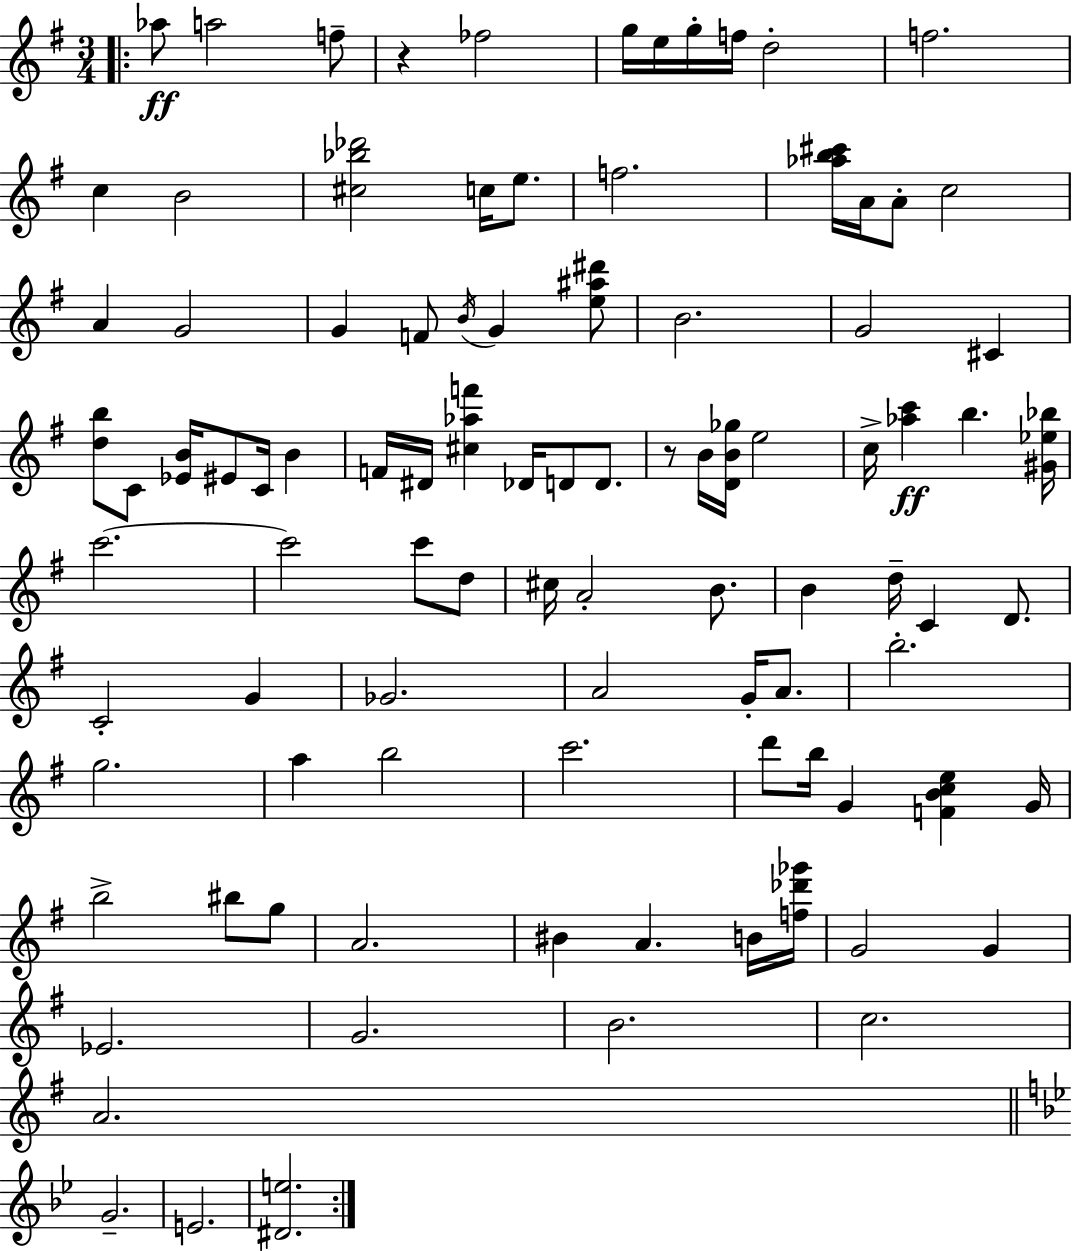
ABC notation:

X:1
T:
M:3/4
L:1/8
K:Em
|: !ff!_a =a4 !tenuto!=f | z2 _f4 | g/2 e/2 .g/2 =f/2 .d4 | =f6 |
c2 B4 | [^c_b_d']4 =c/2 e3/2 | =f6 | [_ab^c']/2 =A/2 .=A =c4 |
A2 G4 | G2 =F {/B/2} G2 [e^a^d'] | B6 | G4 ^C2 |
[db] C [_EB]/2 ^E C/2 B2 | =F/2 ^D/2 [^c_a=f']2 _D/2 =D =D3/2 | z B/2 [DB_g]/2 e4 | !accent!c/2 !ff![_ac']2 b3 [^G_e_b]/2 |
c'6- | c'4 c' d | ^c/2 .A4 B3/2 | B2 !tenuto!d/2 C2 D3/2 |
.C4 G2 | _G6 | A4 .G/2 A3/2 | .b6 |
g6 | a2 b4 | c'6 | d' b/2 G2 [=FBce]2 G/2 |
!accent!b4 ^b g | A6 | ^B2 A3 =B/2 [=f_d'_g']/2 | G4 G2 |
_E6 | G6 | B6 | c6 |
A6 ||
K:Bb
!tenuto!G6 | =E6 | [^D=e]6 :|